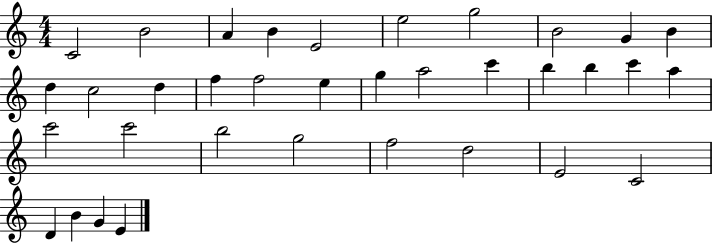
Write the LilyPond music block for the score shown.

{
  \clef treble
  \numericTimeSignature
  \time 4/4
  \key c \major
  c'2 b'2 | a'4 b'4 e'2 | e''2 g''2 | b'2 g'4 b'4 | \break d''4 c''2 d''4 | f''4 f''2 e''4 | g''4 a''2 c'''4 | b''4 b''4 c'''4 a''4 | \break c'''2 c'''2 | b''2 g''2 | f''2 d''2 | e'2 c'2 | \break d'4 b'4 g'4 e'4 | \bar "|."
}